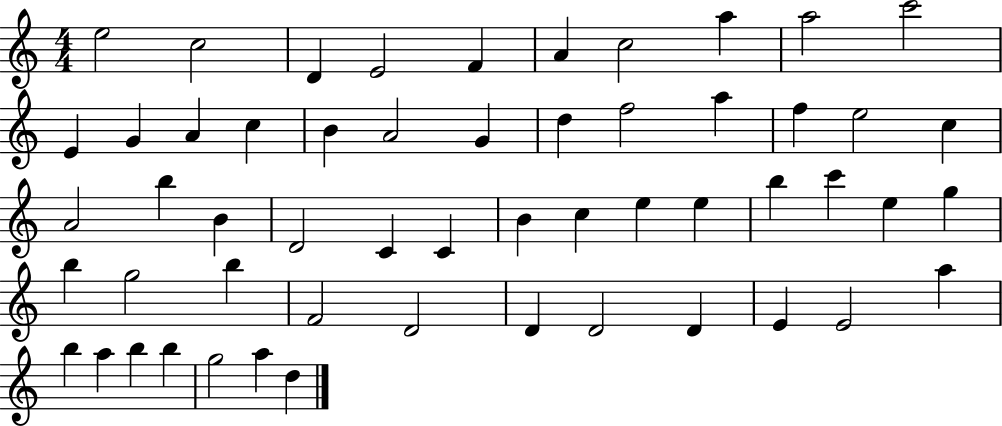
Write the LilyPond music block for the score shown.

{
  \clef treble
  \numericTimeSignature
  \time 4/4
  \key c \major
  e''2 c''2 | d'4 e'2 f'4 | a'4 c''2 a''4 | a''2 c'''2 | \break e'4 g'4 a'4 c''4 | b'4 a'2 g'4 | d''4 f''2 a''4 | f''4 e''2 c''4 | \break a'2 b''4 b'4 | d'2 c'4 c'4 | b'4 c''4 e''4 e''4 | b''4 c'''4 e''4 g''4 | \break b''4 g''2 b''4 | f'2 d'2 | d'4 d'2 d'4 | e'4 e'2 a''4 | \break b''4 a''4 b''4 b''4 | g''2 a''4 d''4 | \bar "|."
}